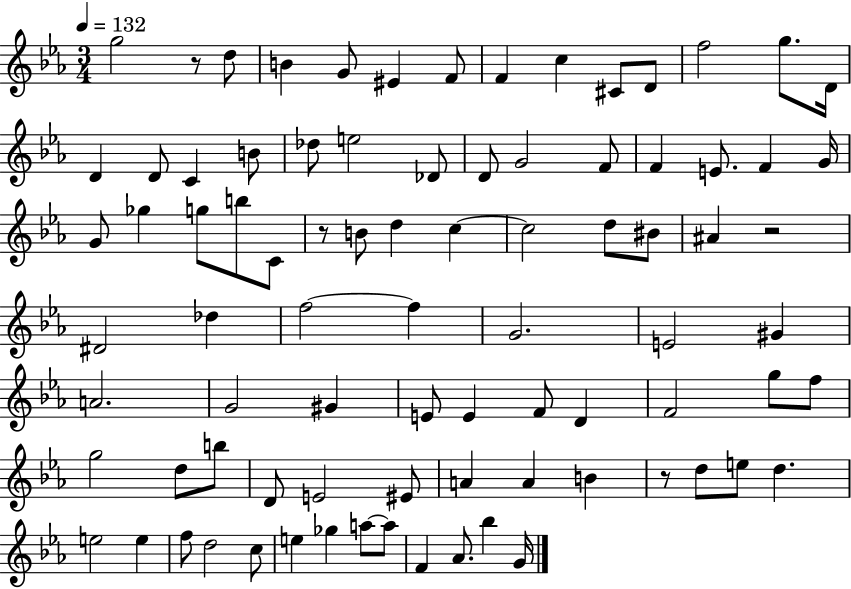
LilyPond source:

{
  \clef treble
  \numericTimeSignature
  \time 3/4
  \key ees \major
  \tempo 4 = 132
  g''2 r8 d''8 | b'4 g'8 eis'4 f'8 | f'4 c''4 cis'8 d'8 | f''2 g''8. d'16 | \break d'4 d'8 c'4 b'8 | des''8 e''2 des'8 | d'8 g'2 f'8 | f'4 e'8. f'4 g'16 | \break g'8 ges''4 g''8 b''8 c'8 | r8 b'8 d''4 c''4~ | c''2 d''8 bis'8 | ais'4 r2 | \break dis'2 des''4 | f''2~ f''4 | g'2. | e'2 gis'4 | \break a'2. | g'2 gis'4 | e'8 e'4 f'8 d'4 | f'2 g''8 f''8 | \break g''2 d''8 b''8 | d'8 e'2 eis'8 | a'4 a'4 b'4 | r8 d''8 e''8 d''4. | \break e''2 e''4 | f''8 d''2 c''8 | e''4 ges''4 a''8~ a''8 | f'4 aes'8. bes''4 g'16 | \break \bar "|."
}